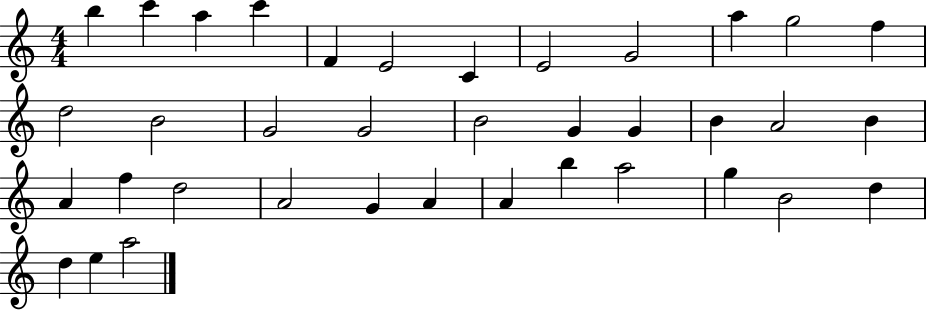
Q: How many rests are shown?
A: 0